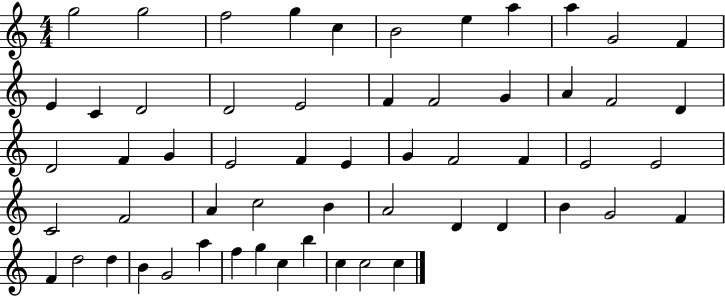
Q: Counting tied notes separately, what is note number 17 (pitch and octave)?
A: F4